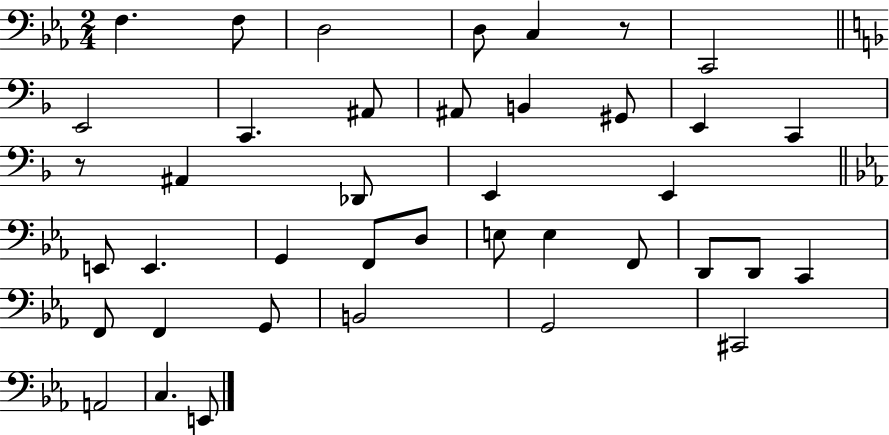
F3/q. F3/e D3/h D3/e C3/q R/e C2/h E2/h C2/q. A#2/e A#2/e B2/q G#2/e E2/q C2/q R/e A#2/q Db2/e E2/q E2/q E2/e E2/q. G2/q F2/e D3/e E3/e E3/q F2/e D2/e D2/e C2/q F2/e F2/q G2/e B2/h G2/h C#2/h A2/h C3/q. E2/e